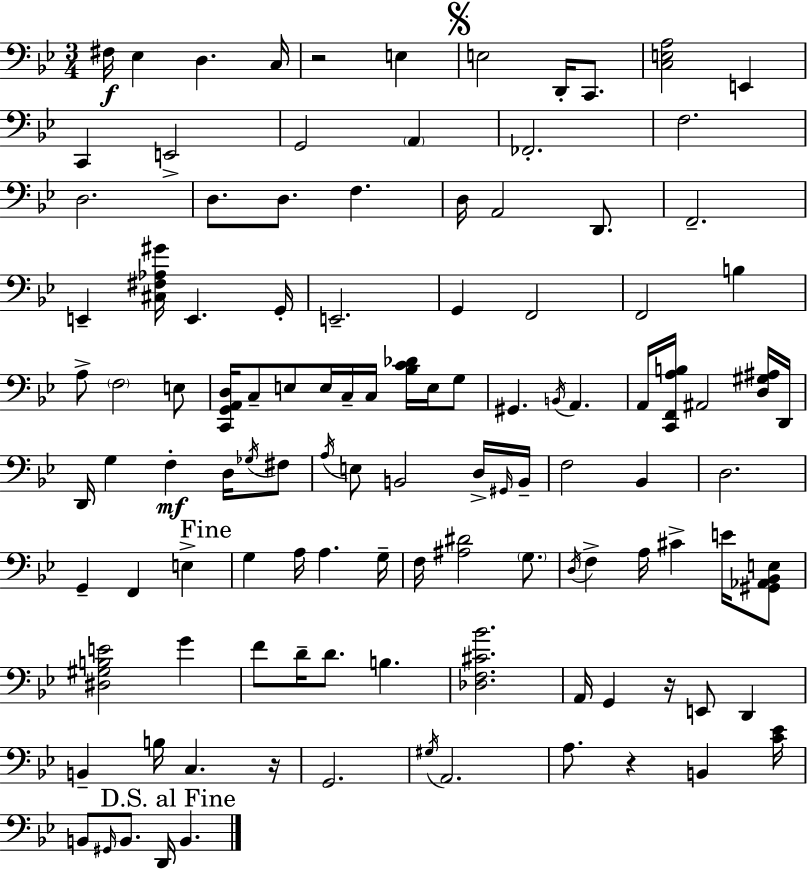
X:1
T:
M:3/4
L:1/8
K:Gm clef=bass
!f!^F,/2 E,2 D,3 C,/2 | z4 =E,2 !segno!| =E,4 .D,,/2 C,,3/2 | [C,=E,A,]4 =E,,2 |
C,,2 !accent!=E,,4 | G,,4 A,,2 | ._F,,6 | F,6 |
D,6 | D,3/2 D,3/2 F,3 | D,/2 A,,4 D,,3/2 | !tenuto!F,,6 |
!tenuto!=E,,2 [^C,^F,_A,^G]/2 =E,,3 .=G,,/2 | !tenuto!=E,,6 | G,,2 F,,4 | F,,4 =B,2 |
!accent!A, F,4 =E, | [C,,G,,A,,D,]/2 !tenuto!C, =E, =E,/2 !tenuto!C,/2 C,/2 [B,C_D]/2 =E,/2 G, | ^G,,3 {/=B,,/2} A,,3 | A,,/2 [C,,F,,A,=B,]/2 ^A,,4 [D,^G,^A,]/2 D,,/2 |
D,,/2 G,2 !mf!.F,2 D,/2 {/_G,/2} ^F, | {/A,/2} =E, =B,,4 !accent!D,/2 {^G,,/2} !tenuto!=B,,/2 | F,4 B,,2 | D,6 |
!tenuto!G,,2 F,,2 !accent!=E,2 "^Fine"| G,2 A,/2 A,3 !tenuto!G,/2 | F,/2 [^A,^D]4 G,3/2 | {/D,/2} !accent!F,2 A,/2 !accent!^C2 =E/2 [^G,,_A,,B,,=E,] |
[^D,^G,=B,=E]4 =G2 | F !tenuto!D/2 D3/2 =B,3 | [_D,F,^CB]6 | A,,/2 G,,2 z/2 =E,, D,,2 |
!tenuto!=B,,2 =B,/2 C,3 z/2 | G,,6 | {/^G,/2} A,,6 | A,3/2 z2 =B,,2 [CE]/2 |
=B,, {^G,,/2} =B,,3/2 D,,/2 =B,,3 "^D.S. al Fine"|]